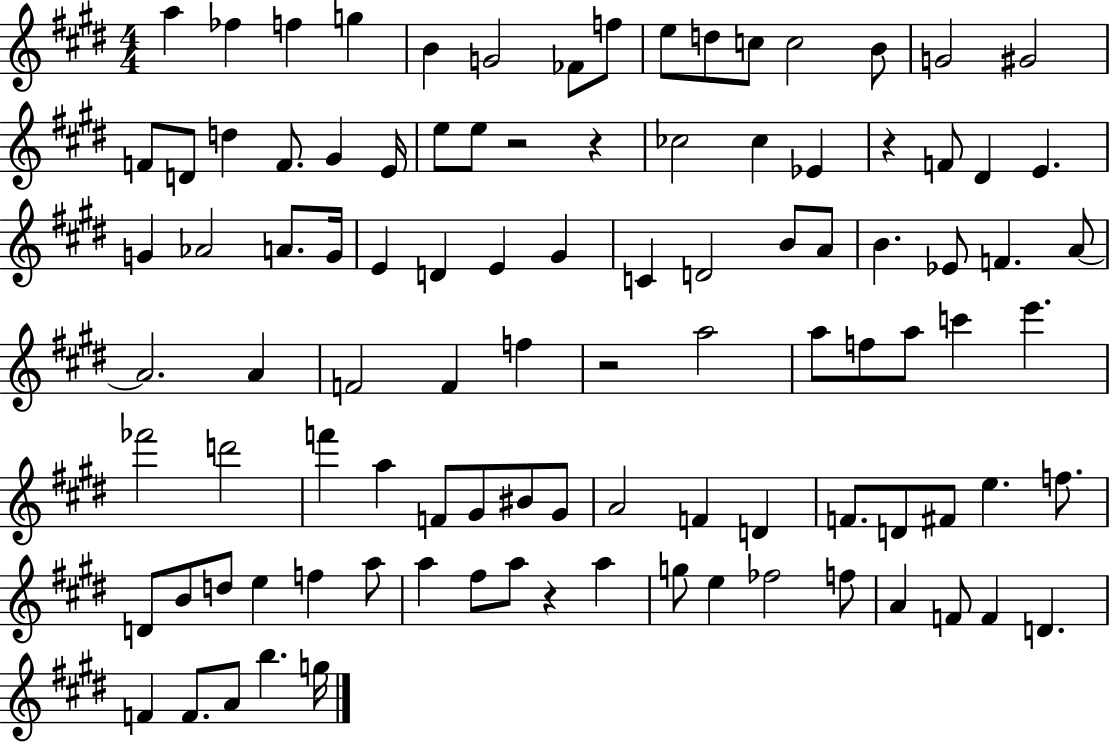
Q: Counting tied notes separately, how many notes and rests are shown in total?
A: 100